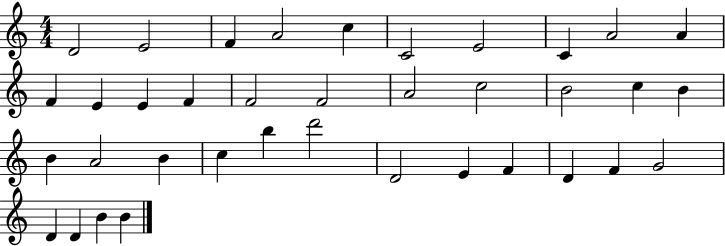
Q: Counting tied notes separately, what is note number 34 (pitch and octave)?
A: D4